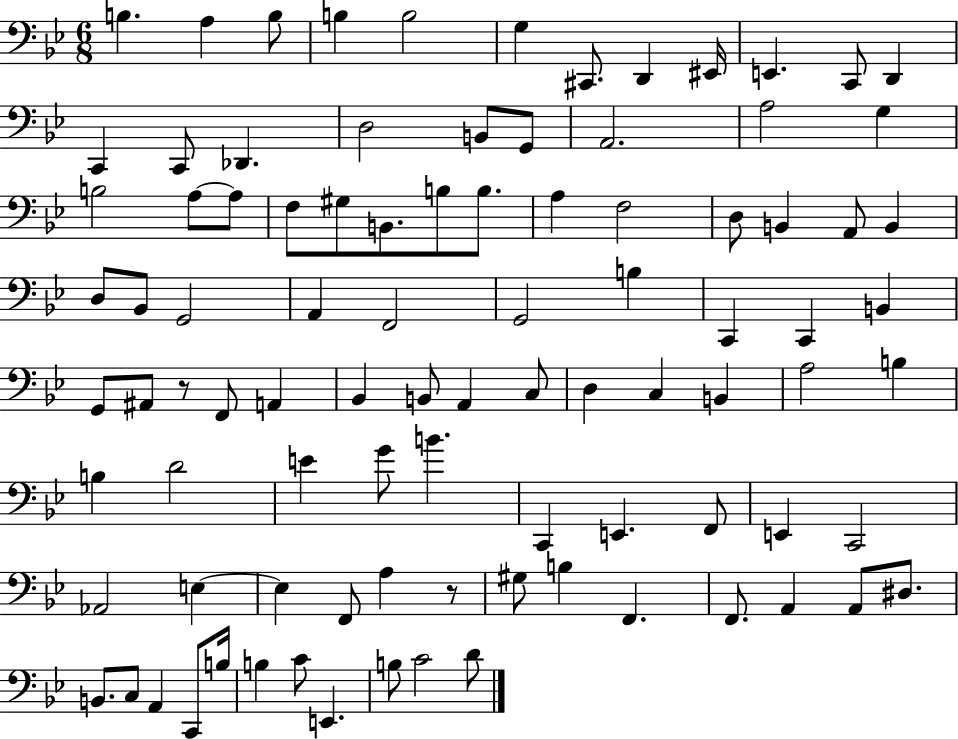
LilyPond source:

{
  \clef bass
  \numericTimeSignature
  \time 6/8
  \key bes \major
  b4. a4 b8 | b4 b2 | g4 cis,8. d,4 eis,16 | e,4. c,8 d,4 | \break c,4 c,8 des,4. | d2 b,8 g,8 | a,2. | a2 g4 | \break b2 a8~ a8 | f8 gis8 b,8. b8 b8. | a4 f2 | d8 b,4 a,8 b,4 | \break d8 bes,8 g,2 | a,4 f,2 | g,2 b4 | c,4 c,4 b,4 | \break g,8 ais,8 r8 f,8 a,4 | bes,4 b,8 a,4 c8 | d4 c4 b,4 | a2 b4 | \break b4 d'2 | e'4 g'8 b'4. | c,4 e,4. f,8 | e,4 c,2 | \break aes,2 e4~ | e4 f,8 a4 r8 | gis8 b4 f,4. | f,8. a,4 a,8 dis8. | \break b,8. c8 a,4 c,8 b16 | b4 c'8 e,4. | b8 c'2 d'8 | \bar "|."
}